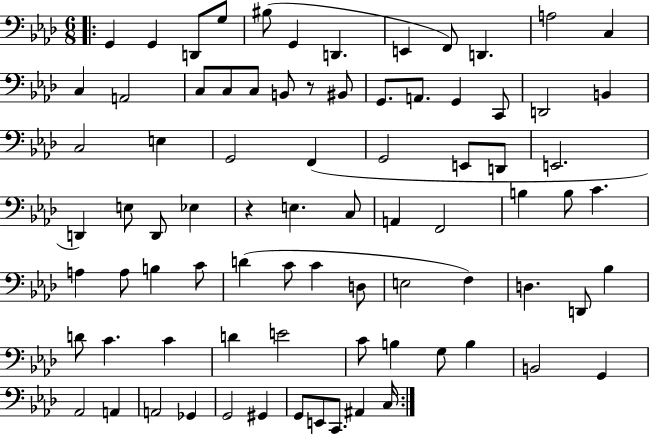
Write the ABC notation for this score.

X:1
T:
M:6/8
L:1/8
K:Ab clef=bass
|: G,,2 G,,2 =D,, G, | (^B, G,,2 =D,,3 | =E,,2 F,,) =D,,3 | =A,4 C,2 |
C,2 =A,,4 | C, C, C, =B,, z ^B,, | G,,3/2 =A,,3/2 G,,2 C,, | =D,,4 =B,,2 |
C,4 =E,2 | G,,4 (F,,2 | G,,4 =E,, =D,, | =E,,6 |
=D,,2) =E, =D,, _E,2 | z2 =E,3 C, | =A,,2 F,,4 | =B,2 =B, C3 |
=A,2 =A, =B,2 C | (=D2 C C2 =D, | =E,4 F,2) | =D,3 =D,, B,2 |
=D C3 C2 | =D2 =E4 | C =B,2 G, =B,2 | =B,,4 G,,2 |
A,,4 =A,,2 | =A,,4 _G,,2 | G,,4 ^G,,2 | G,, =E,, C,,3/2 ^A,,2 C,/2 :|